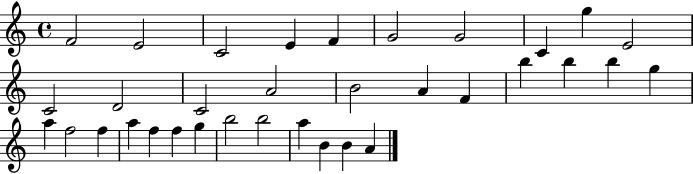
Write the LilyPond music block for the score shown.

{
  \clef treble
  \time 4/4
  \defaultTimeSignature
  \key c \major
  f'2 e'2 | c'2 e'4 f'4 | g'2 g'2 | c'4 g''4 e'2 | \break c'2 d'2 | c'2 a'2 | b'2 a'4 f'4 | b''4 b''4 b''4 g''4 | \break a''4 f''2 f''4 | a''4 f''4 f''4 g''4 | b''2 b''2 | a''4 b'4 b'4 a'4 | \break \bar "|."
}